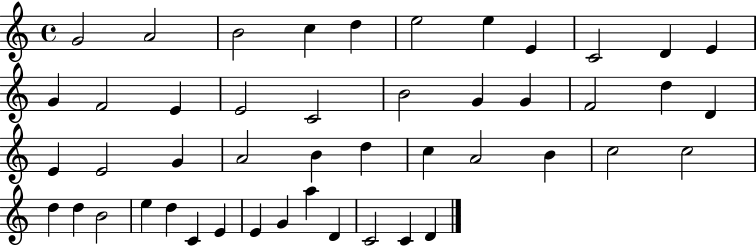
{
  \clef treble
  \time 4/4
  \defaultTimeSignature
  \key c \major
  g'2 a'2 | b'2 c''4 d''4 | e''2 e''4 e'4 | c'2 d'4 e'4 | \break g'4 f'2 e'4 | e'2 c'2 | b'2 g'4 g'4 | f'2 d''4 d'4 | \break e'4 e'2 g'4 | a'2 b'4 d''4 | c''4 a'2 b'4 | c''2 c''2 | \break d''4 d''4 b'2 | e''4 d''4 c'4 e'4 | e'4 g'4 a''4 d'4 | c'2 c'4 d'4 | \break \bar "|."
}